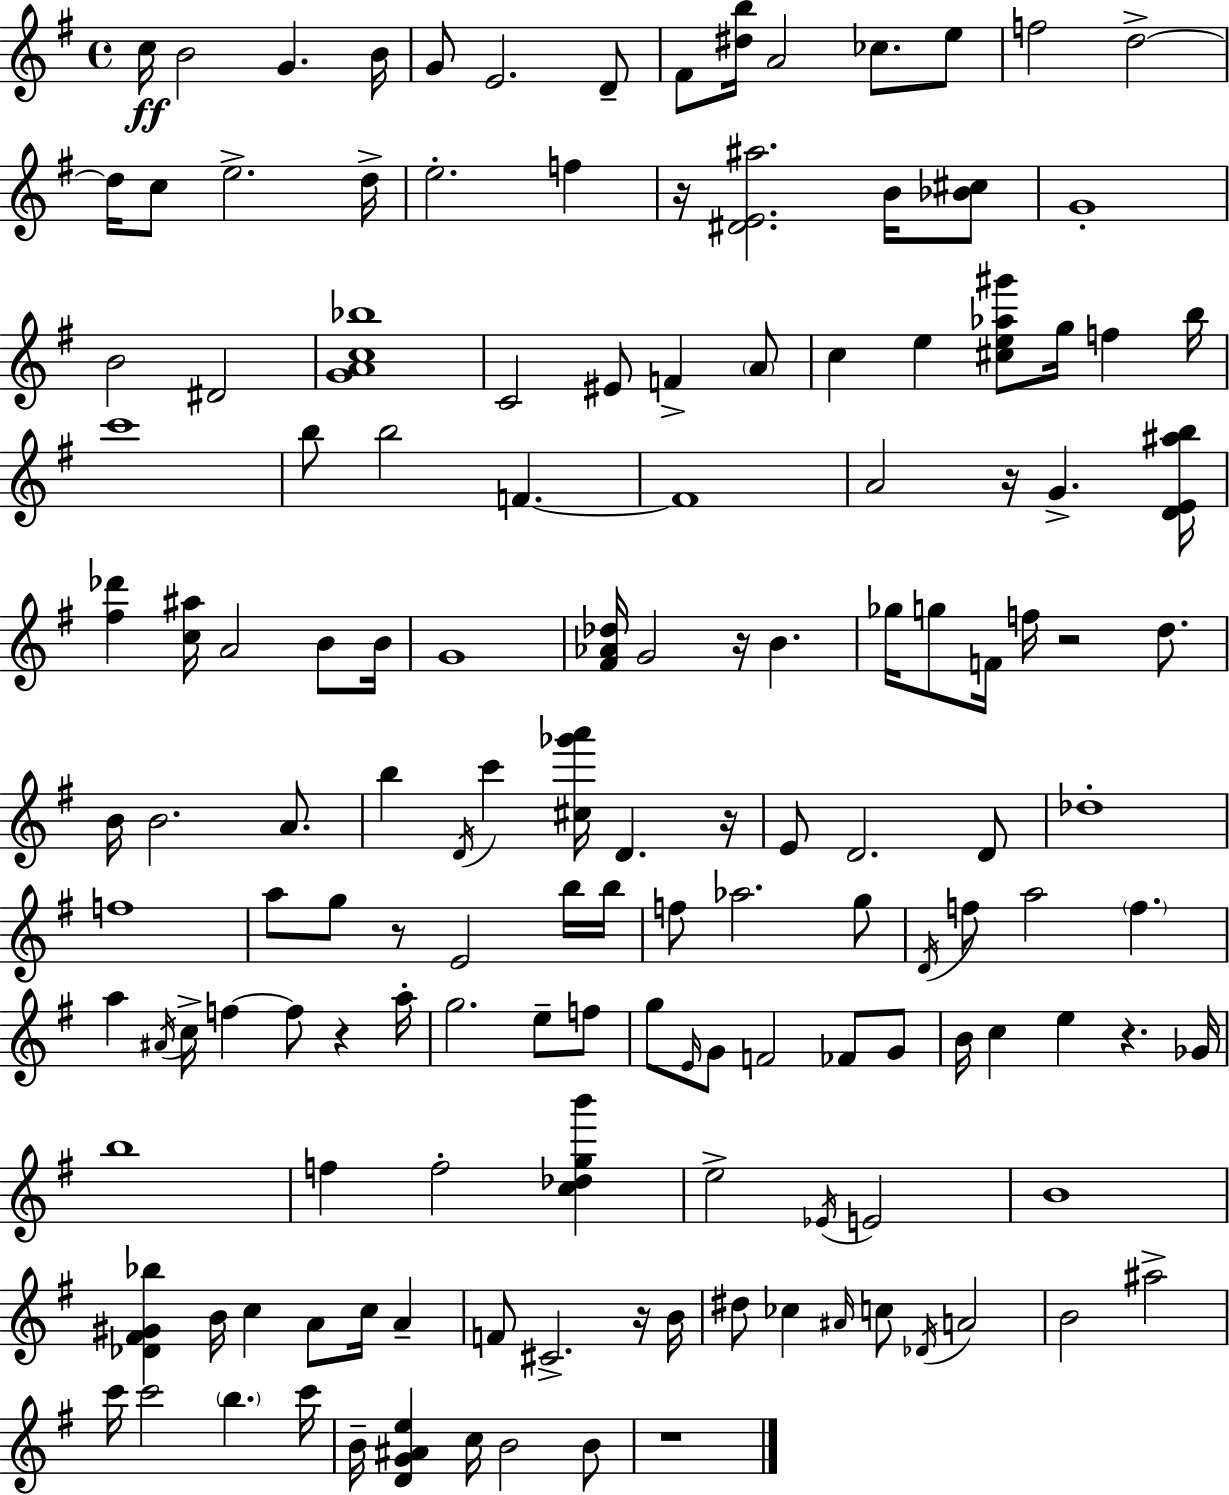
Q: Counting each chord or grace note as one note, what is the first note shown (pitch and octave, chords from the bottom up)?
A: C5